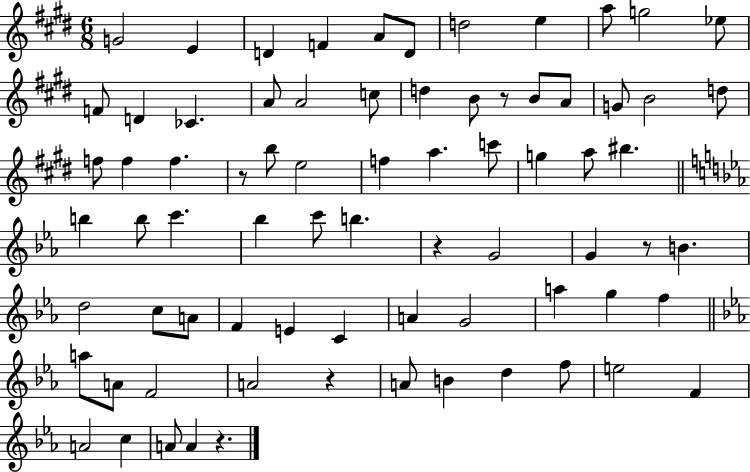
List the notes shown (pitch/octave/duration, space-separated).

G4/h E4/q D4/q F4/q A4/e D4/e D5/h E5/q A5/e G5/h Eb5/e F4/e D4/q Cb4/q. A4/e A4/h C5/e D5/q B4/e R/e B4/e A4/e G4/e B4/h D5/e F5/e F5/q F5/q. R/e B5/e E5/h F5/q A5/q. C6/e G5/q A5/e B#5/q. B5/q B5/e C6/q. Bb5/q C6/e B5/q. R/q G4/h G4/q R/e B4/q. D5/h C5/e A4/e F4/q E4/q C4/q A4/q G4/h A5/q G5/q F5/q A5/e A4/e F4/h A4/h R/q A4/e B4/q D5/q F5/e E5/h F4/q A4/h C5/q A4/e A4/q R/q.